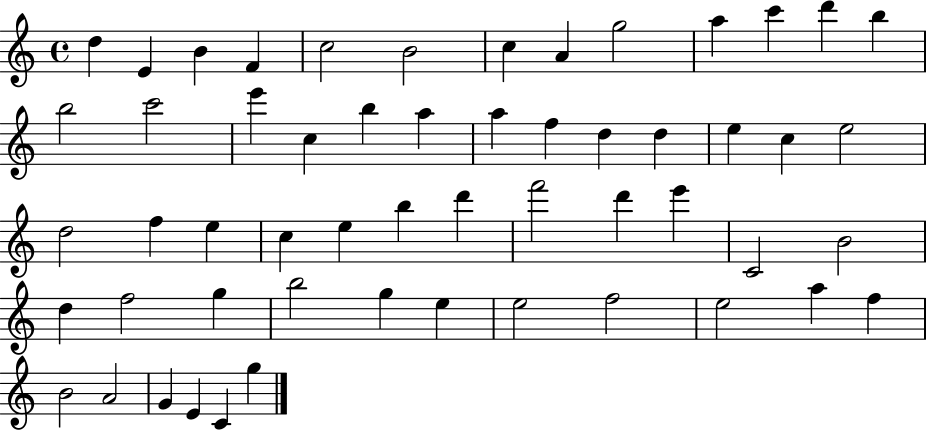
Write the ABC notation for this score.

X:1
T:
M:C
L:1/8
K:C
d2 E2 B2 F2 | c4 B4 | c2 A2 g4 | a2 c'2 d'2 b2 |
b4 c'4 | e'2 c2 b2 a2 | a2 f2 d2 d2 | e2 c2 e4 |
d4 f2 e2 | c2 e2 b2 d'2 | f'4 d'2 e'2 | C4 B4 |
d2 f4 g2 | b4 g2 e2 | e4 f4 | e4 a2 f2 |
B4 A4 | G2 E2 C2 g2 |]